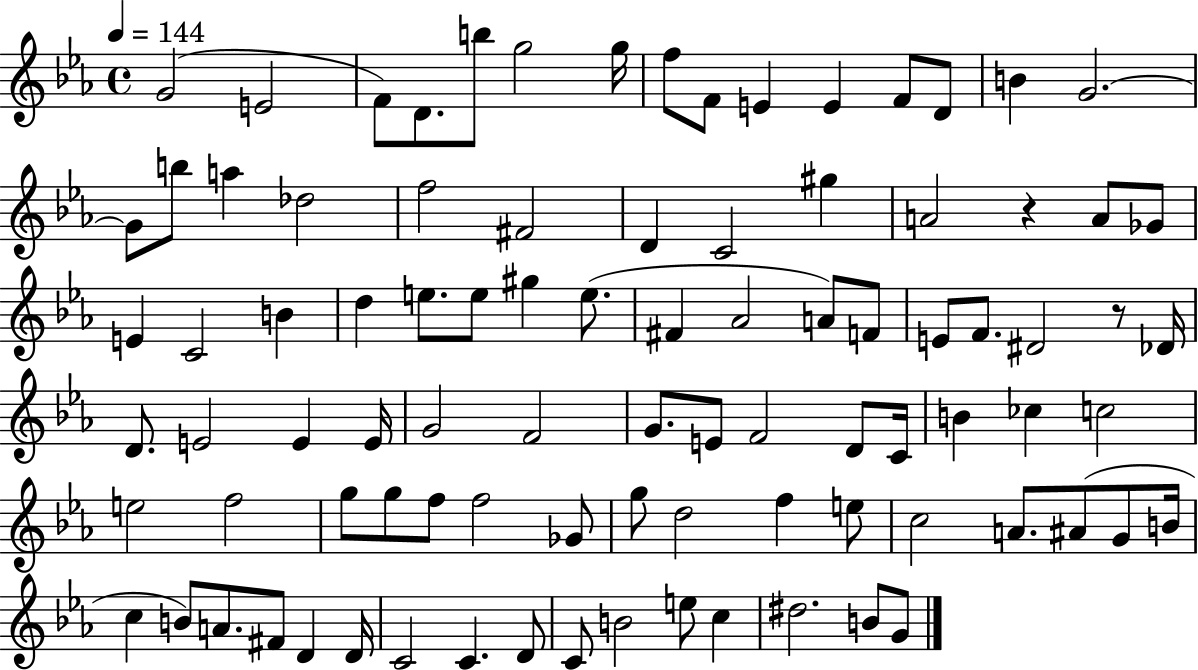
G4/h E4/h F4/e D4/e. B5/e G5/h G5/s F5/e F4/e E4/q E4/q F4/e D4/e B4/q G4/h. G4/e B5/e A5/q Db5/h F5/h F#4/h D4/q C4/h G#5/q A4/h R/q A4/e Gb4/e E4/q C4/h B4/q D5/q E5/e. E5/e G#5/q E5/e. F#4/q Ab4/h A4/e F4/e E4/e F4/e. D#4/h R/e Db4/s D4/e. E4/h E4/q E4/s G4/h F4/h G4/e. E4/e F4/h D4/e C4/s B4/q Cb5/q C5/h E5/h F5/h G5/e G5/e F5/e F5/h Gb4/e G5/e D5/h F5/q E5/e C5/h A4/e. A#4/e G4/e B4/s C5/q B4/e A4/e. F#4/e D4/q D4/s C4/h C4/q. D4/e C4/e B4/h E5/e C5/q D#5/h. B4/e G4/e